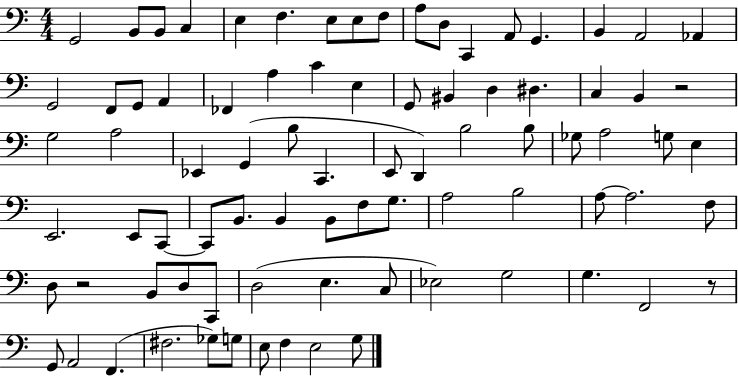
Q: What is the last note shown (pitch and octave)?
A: G3